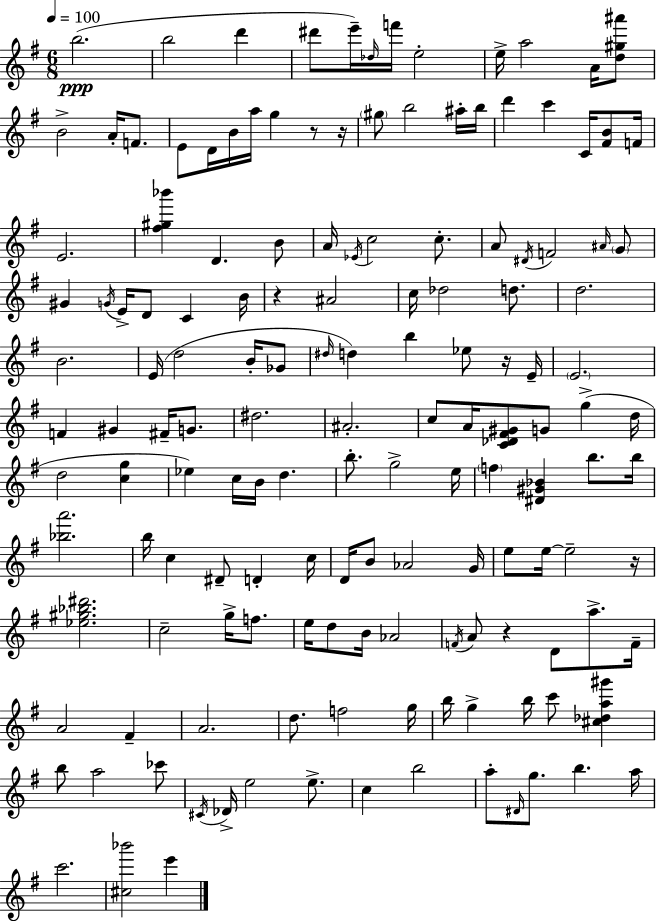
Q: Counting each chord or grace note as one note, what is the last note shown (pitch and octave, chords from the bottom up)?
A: E6